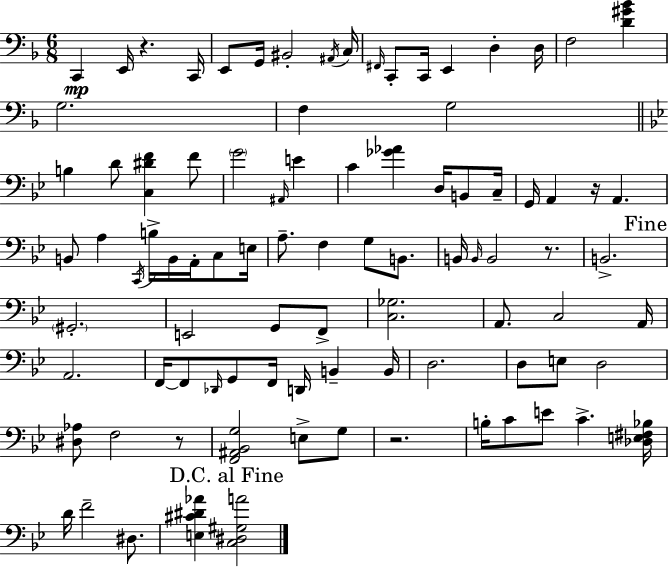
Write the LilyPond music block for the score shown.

{
  \clef bass
  \numericTimeSignature
  \time 6/8
  \key d \minor
  c,4\mp e,16 r4. c,16 | e,8 g,16 bis,2-. \acciaccatura { ais,16 } c16 | \grace { fis,16 } c,8-. c,16 e,4 d4-. d16 | f2 <d' gis' bes'>4 | \break g2. | f4 g2 | \bar "||" \break \key bes \major b4 d'8 <c dis' f'>4 f'8 | \parenthesize g'2 \grace { ais,16 } e'4 | c'4 <ges' aes'>4 d16 b,8 c16-- | g,16 a,4 r16 a,4. | \break b,8 a4 \acciaccatura { c,16 } b16-> b,16 a,16-. c8 e16 | a8.-- f4 g8 b,8. | b,16 \grace { b,16 } b,2 r8. | b,2.-> | \break \once \override Score.RehearsalMark.break-visibility = #begin-of-line-invisible \once \override Score.RehearsalMark.self-alignment-X = #RIGHT \mark "Fine" \parenthesize gis,2.-. | e,2 g,8 f,8-> | <c ges>2. | a,8. c2 a,16 | \break a,2. | f,16~ f,8 \grace { des,16 } g,8 f,16 d,16 b,4-- b,16 | d2. | d8 e8 d2 | \break <dis aes>8 f2 r8 | <f, ais, bes, g>2 e8-> g8 | r2. | b16-. c'8 e'8 c'4.-> <des e fis bes>16 | \break d'16 f'2-- dis8. | <e cis' dis' aes'>4 <c dis gis a'>2 | \once \override Score.RehearsalMark.break-visibility = #begin-of-line-invisible \once \override Score.RehearsalMark.self-alignment-X = #RIGHT \mark "D.C. al Fine" \bar "|."
}